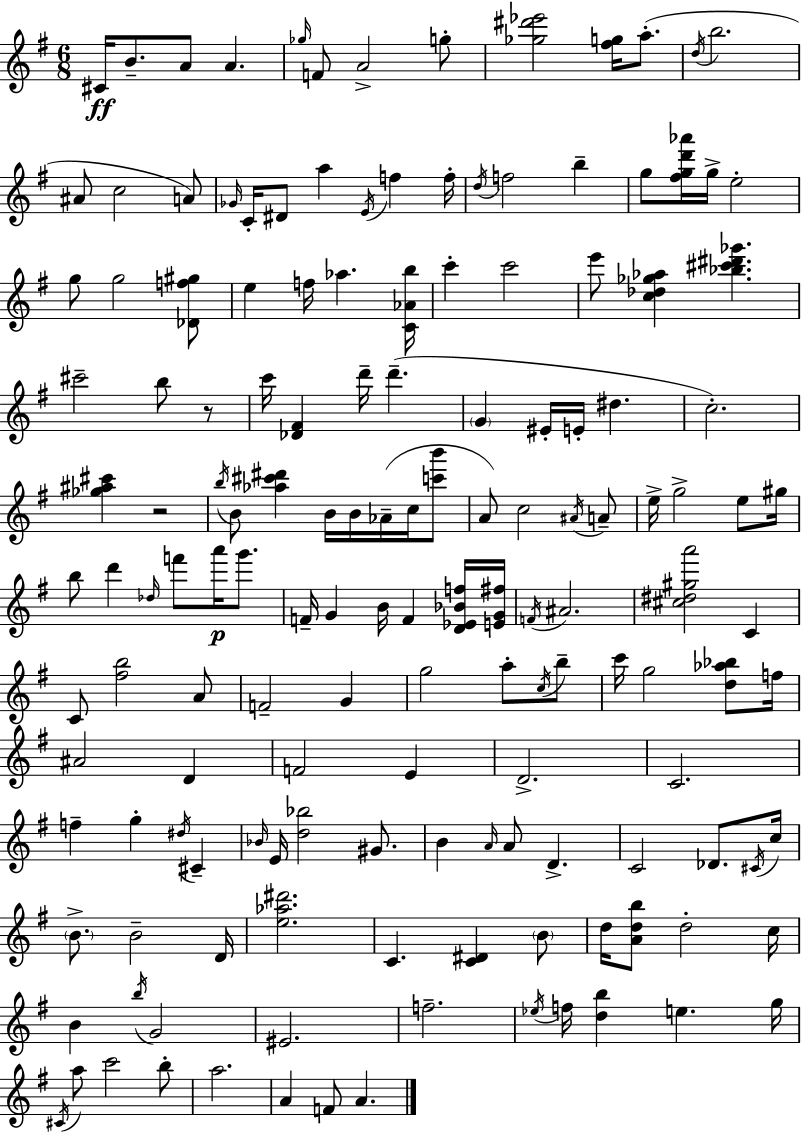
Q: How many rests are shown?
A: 2